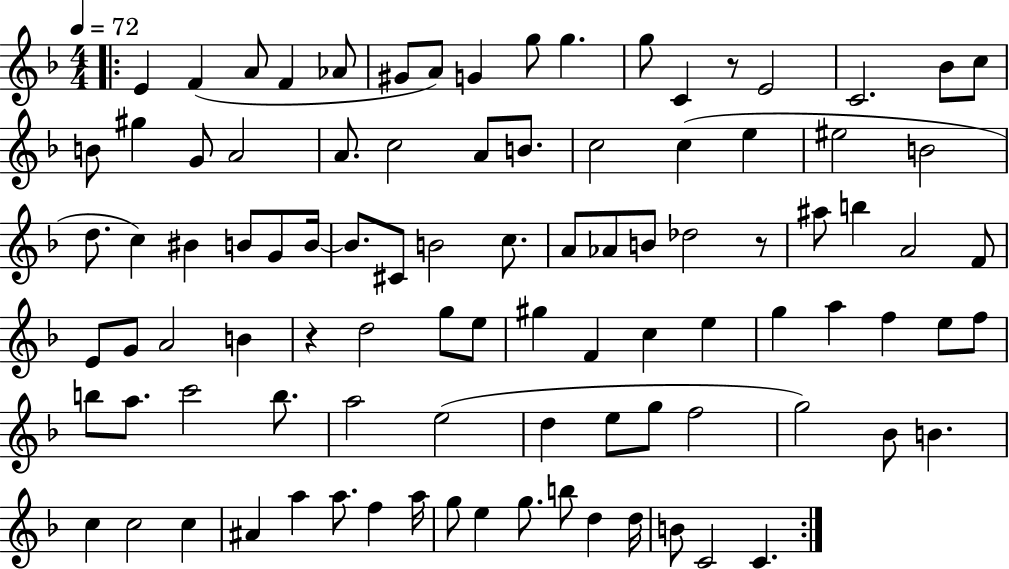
E4/q F4/q A4/e F4/q Ab4/e G#4/e A4/e G4/q G5/e G5/q. G5/e C4/q R/e E4/h C4/h. Bb4/e C5/e B4/e G#5/q G4/e A4/h A4/e. C5/h A4/e B4/e. C5/h C5/q E5/q E#5/h B4/h D5/e. C5/q B#4/q B4/e G4/e B4/s B4/e. C#4/e B4/h C5/e. A4/e Ab4/e B4/e Db5/h R/e A#5/e B5/q A4/h F4/e E4/e G4/e A4/h B4/q R/q D5/h G5/e E5/e G#5/q F4/q C5/q E5/q G5/q A5/q F5/q E5/e F5/e B5/e A5/e. C6/h B5/e. A5/h E5/h D5/q E5/e G5/e F5/h G5/h Bb4/e B4/q. C5/q C5/h C5/q A#4/q A5/q A5/e. F5/q A5/s G5/e E5/q G5/e. B5/e D5/q D5/s B4/e C4/h C4/q.